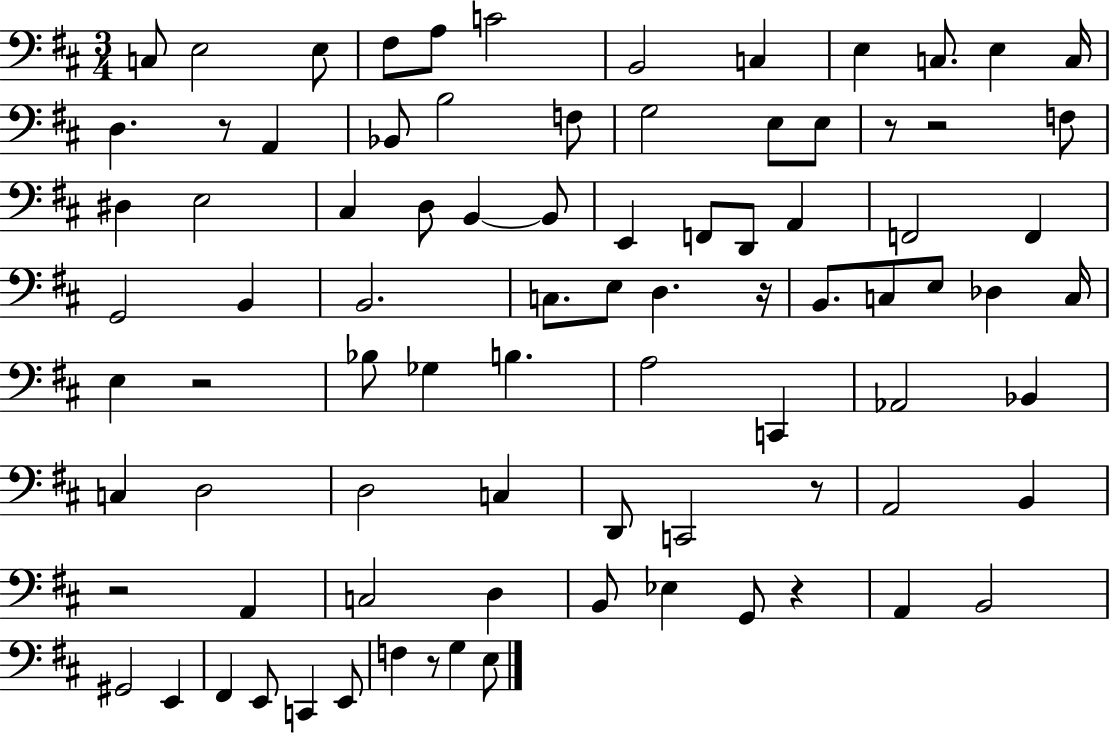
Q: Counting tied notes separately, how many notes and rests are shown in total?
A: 86